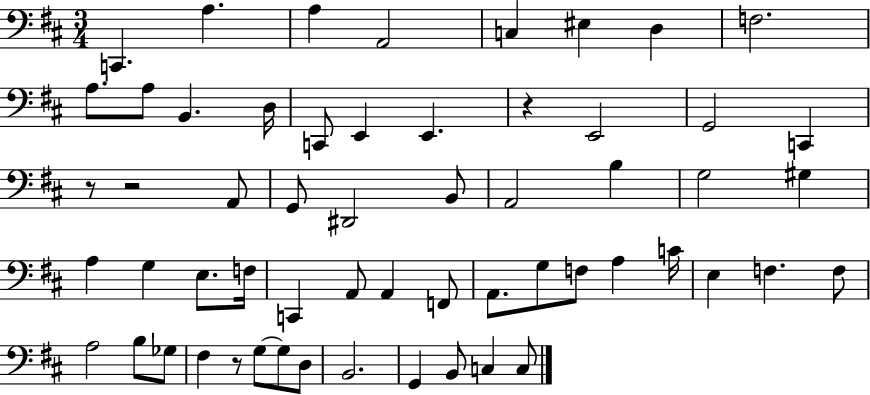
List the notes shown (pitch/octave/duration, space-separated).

C2/q. A3/q. A3/q A2/h C3/q E#3/q D3/q F3/h. A3/e. A3/e B2/q. D3/s C2/e E2/q E2/q. R/q E2/h G2/h C2/q R/e R/h A2/e G2/e D#2/h B2/e A2/h B3/q G3/h G#3/q A3/q G3/q E3/e. F3/s C2/q A2/e A2/q F2/e A2/e. G3/e F3/e A3/q C4/s E3/q F3/q. F3/e A3/h B3/e Gb3/e F#3/q R/e G3/e G3/e D3/e B2/h. G2/q B2/e C3/q C3/e